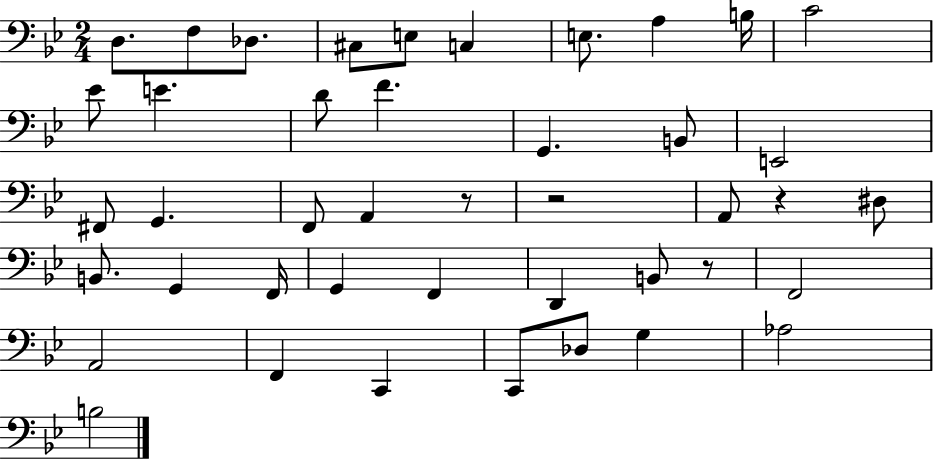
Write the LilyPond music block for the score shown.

{
  \clef bass
  \numericTimeSignature
  \time 2/4
  \key bes \major
  d8. f8 des8. | cis8 e8 c4 | e8. a4 b16 | c'2 | \break ees'8 e'4. | d'8 f'4. | g,4. b,8 | e,2 | \break fis,8 g,4. | f,8 a,4 r8 | r2 | a,8 r4 dis8 | \break b,8. g,4 f,16 | g,4 f,4 | d,4 b,8 r8 | f,2 | \break a,2 | f,4 c,4 | c,8 des8 g4 | aes2 | \break b2 | \bar "|."
}